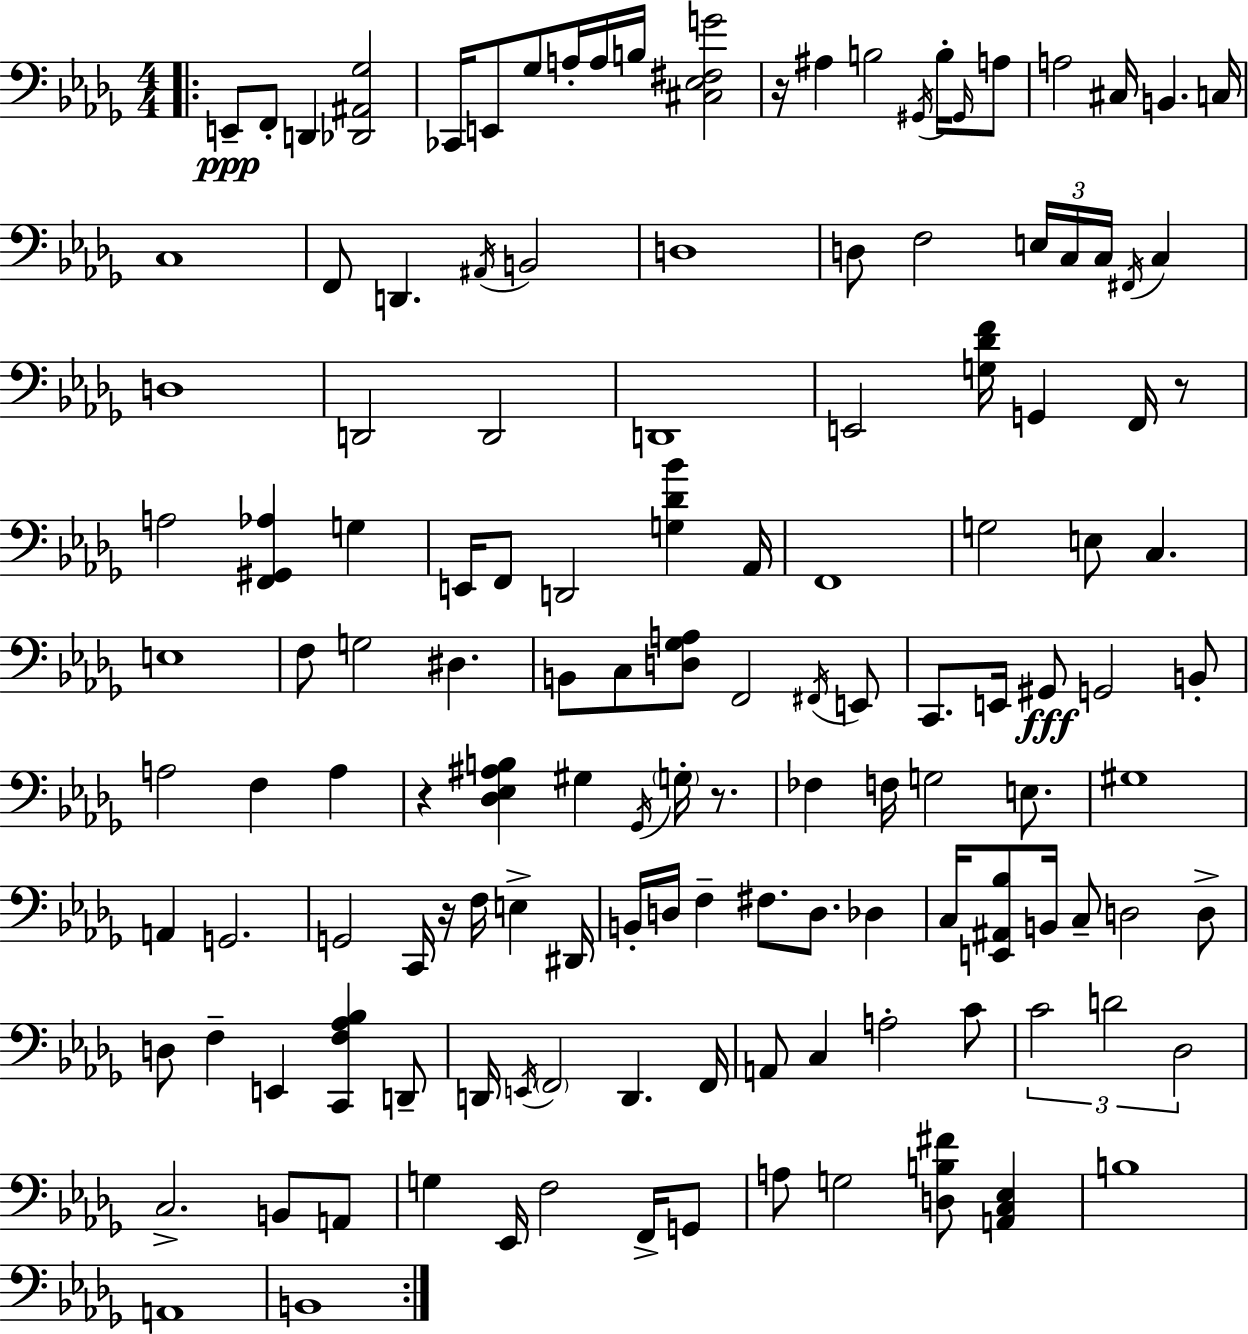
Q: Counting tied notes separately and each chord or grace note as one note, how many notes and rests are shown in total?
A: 137